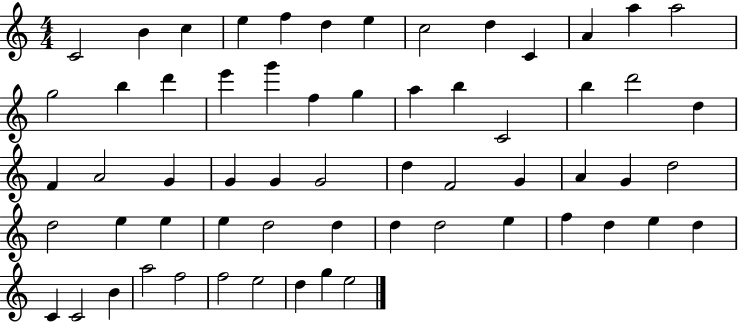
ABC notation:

X:1
T:
M:4/4
L:1/8
K:C
C4 B2 c2 | e2 f2 d2 e2 | c4 d2 C2 | A2 a2 a4 |
g4 b2 d'2 | e'2 g'2 f2 g2 | a2 b2 C4 | b2 d'4 d2 |
F2 A4 G2 | G2 G2 G4 | d2 F4 G2 | A2 G2 d4 |
d4 e2 e2 | e2 d4 d2 | d2 d4 e2 | f2 d2 e2 d2 |
C2 C4 B2 | a4 f4 | f4 e4 | d2 g2 e4 |]